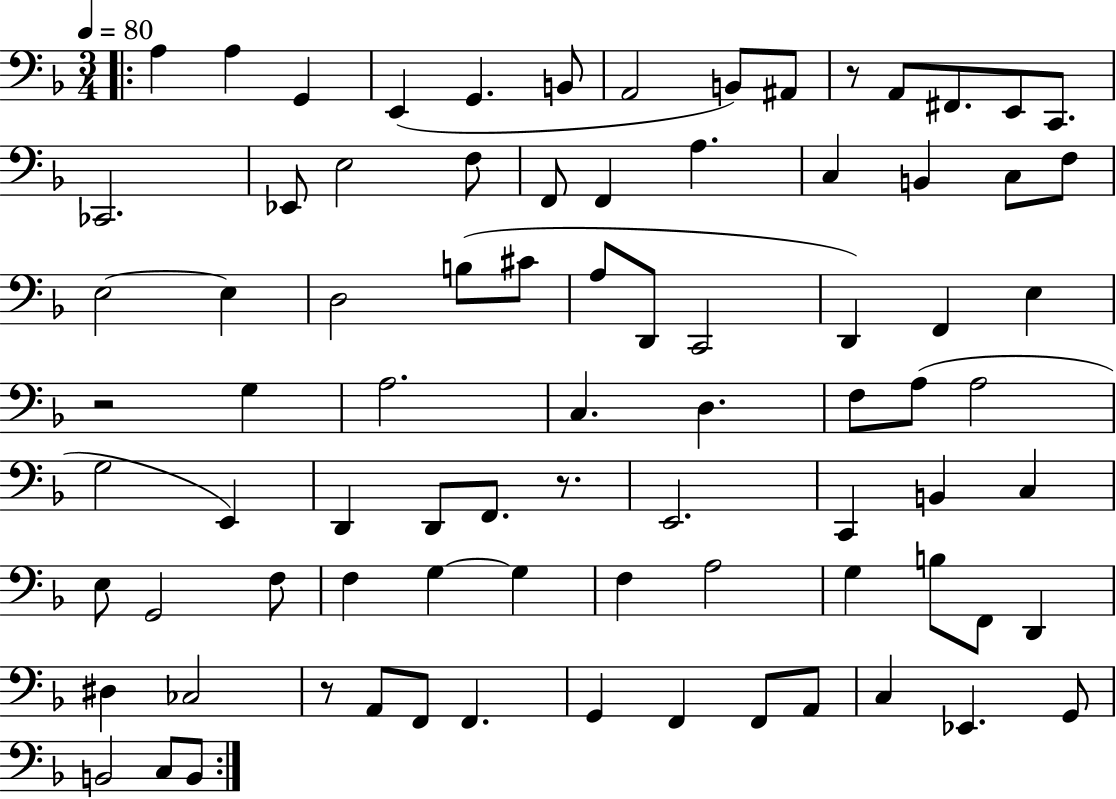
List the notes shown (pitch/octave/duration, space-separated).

A3/q A3/q G2/q E2/q G2/q. B2/e A2/h B2/e A#2/e R/e A2/e F#2/e. E2/e C2/e. Cb2/h. Eb2/e E3/h F3/e F2/e F2/q A3/q. C3/q B2/q C3/e F3/e E3/h E3/q D3/h B3/e C#4/e A3/e D2/e C2/h D2/q F2/q E3/q R/h G3/q A3/h. C3/q. D3/q. F3/e A3/e A3/h G3/h E2/q D2/q D2/e F2/e. R/e. E2/h. C2/q B2/q C3/q E3/e G2/h F3/e F3/q G3/q G3/q F3/q A3/h G3/q B3/e F2/e D2/q D#3/q Cb3/h R/e A2/e F2/e F2/q. G2/q F2/q F2/e A2/e C3/q Eb2/q. G2/e B2/h C3/e B2/e